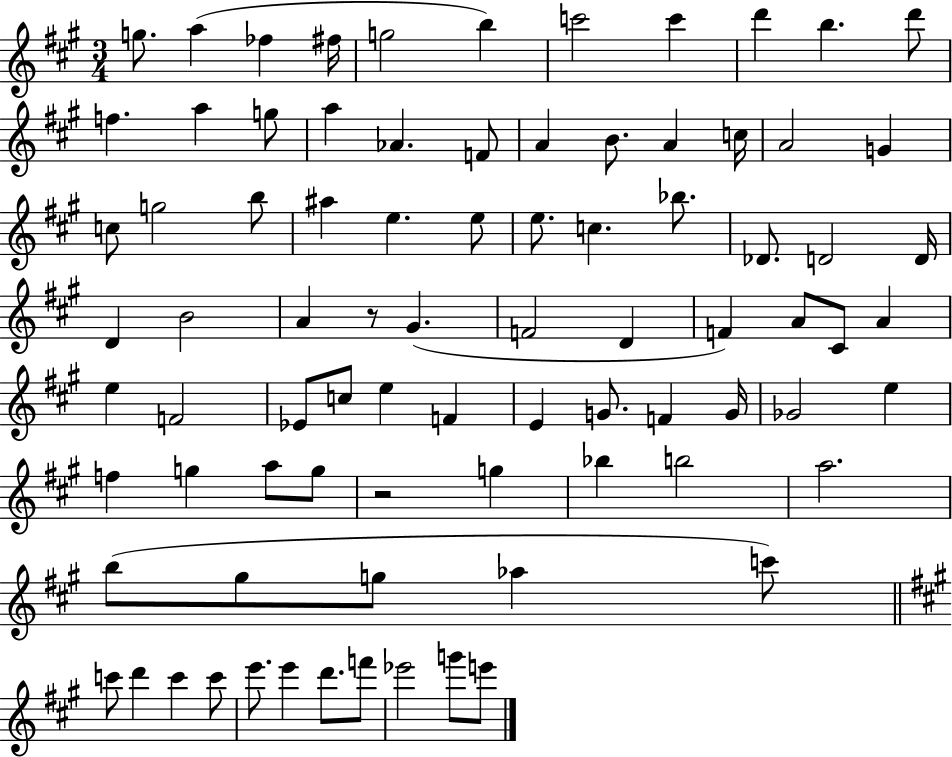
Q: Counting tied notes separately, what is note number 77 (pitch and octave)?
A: D6